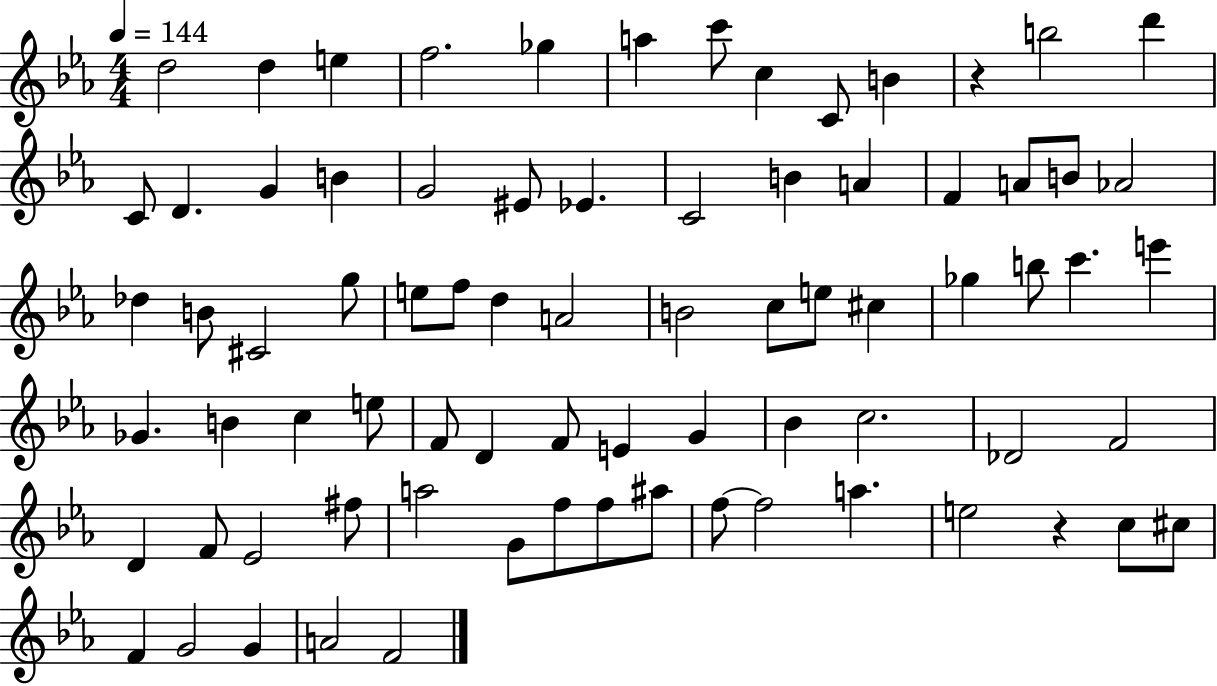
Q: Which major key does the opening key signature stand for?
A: Eb major